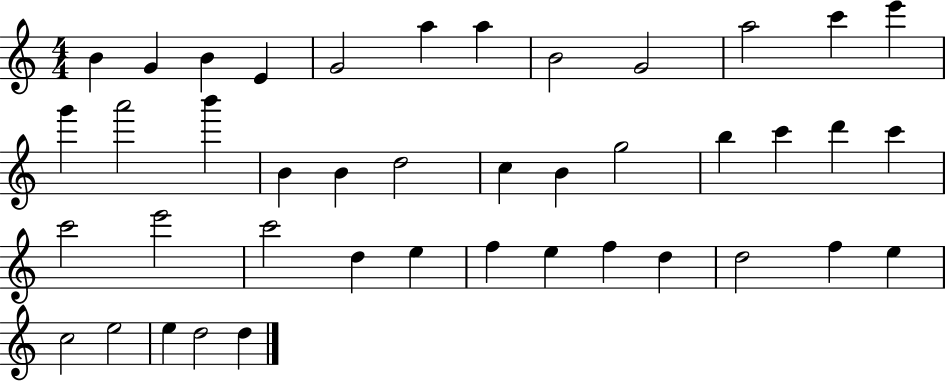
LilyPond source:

{
  \clef treble
  \numericTimeSignature
  \time 4/4
  \key c \major
  b'4 g'4 b'4 e'4 | g'2 a''4 a''4 | b'2 g'2 | a''2 c'''4 e'''4 | \break g'''4 a'''2 b'''4 | b'4 b'4 d''2 | c''4 b'4 g''2 | b''4 c'''4 d'''4 c'''4 | \break c'''2 e'''2 | c'''2 d''4 e''4 | f''4 e''4 f''4 d''4 | d''2 f''4 e''4 | \break c''2 e''2 | e''4 d''2 d''4 | \bar "|."
}